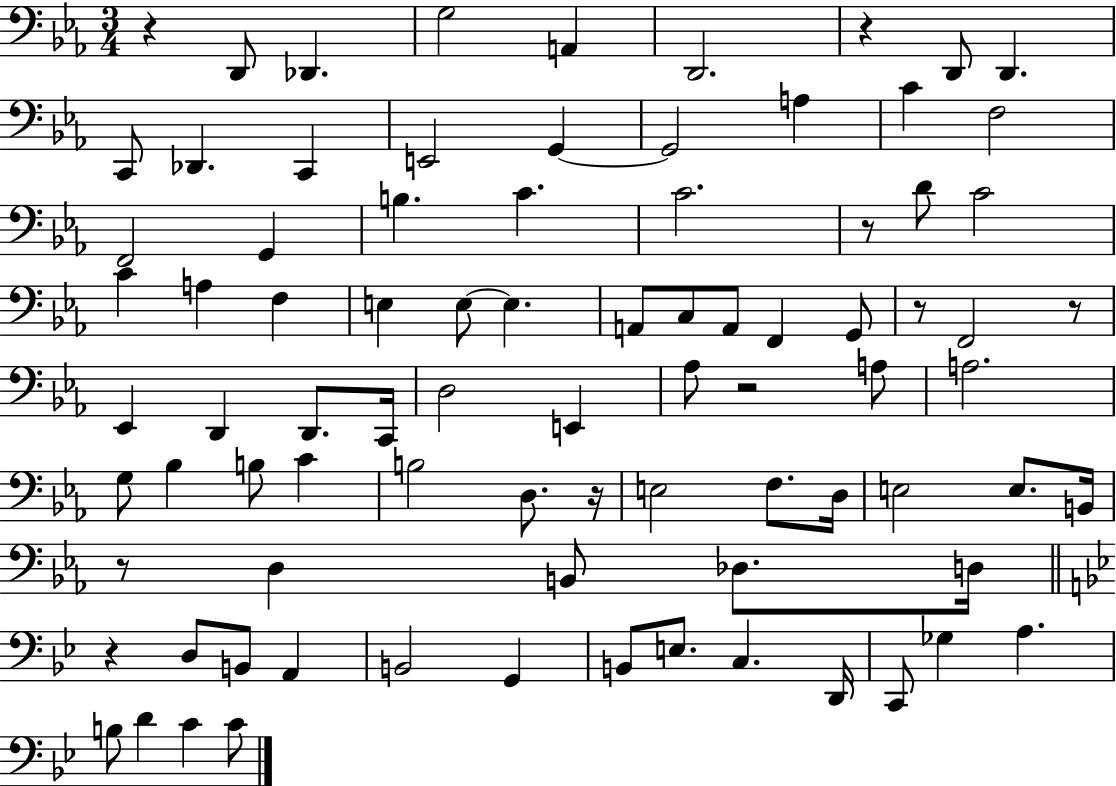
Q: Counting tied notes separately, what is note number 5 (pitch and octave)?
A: D2